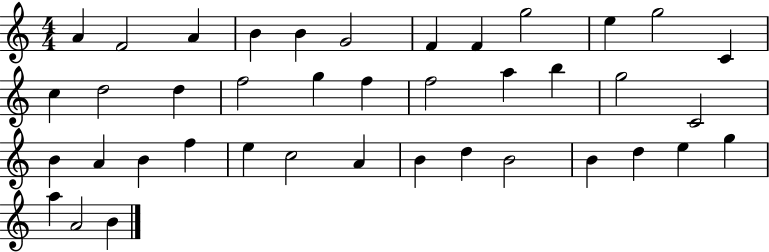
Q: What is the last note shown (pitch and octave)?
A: B4